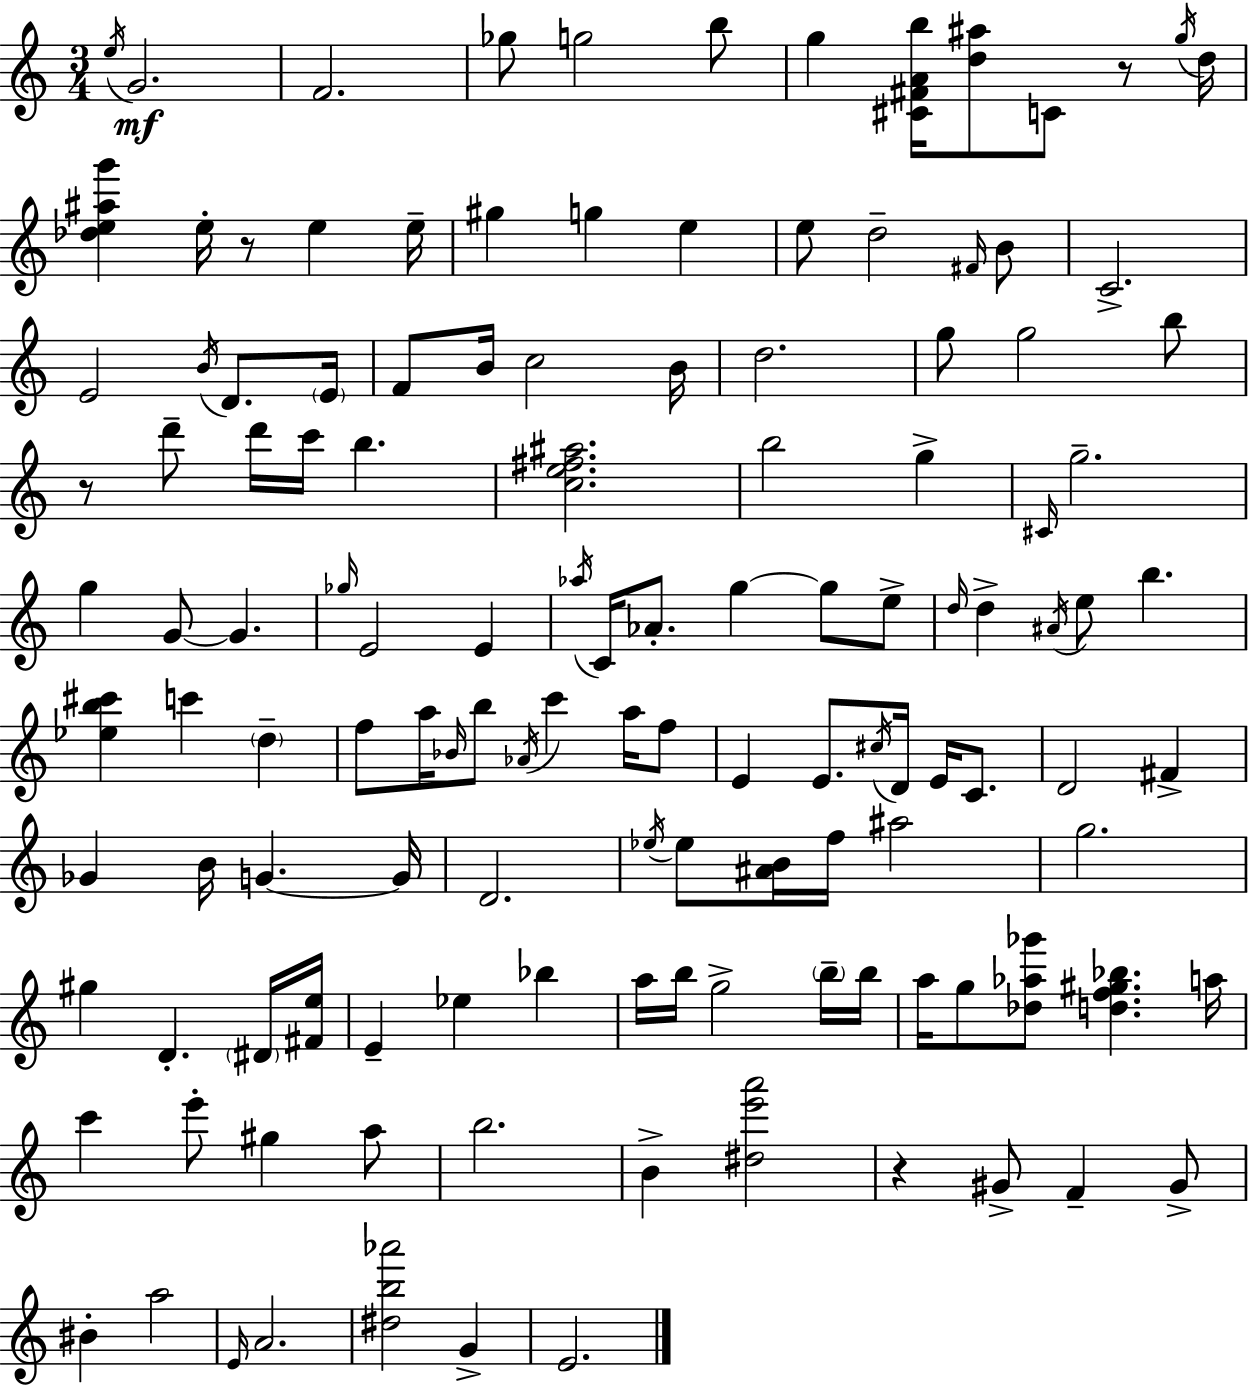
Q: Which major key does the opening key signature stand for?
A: C major